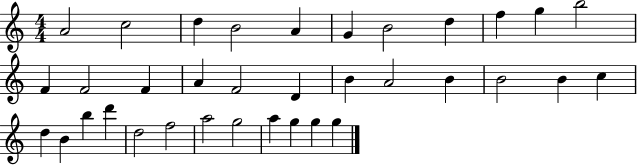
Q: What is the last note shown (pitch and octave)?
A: G5